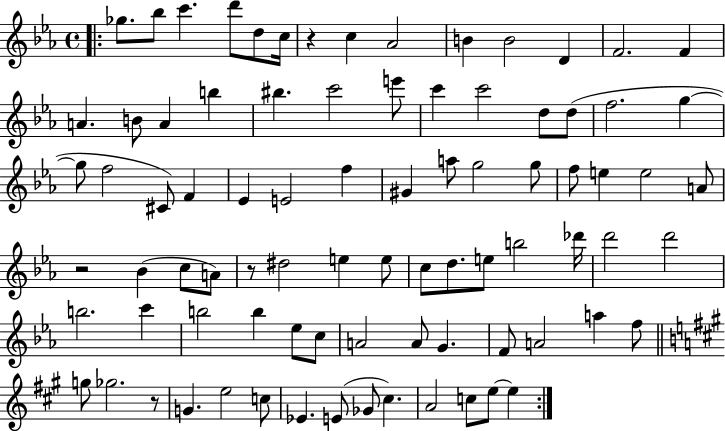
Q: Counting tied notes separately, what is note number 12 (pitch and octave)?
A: F4